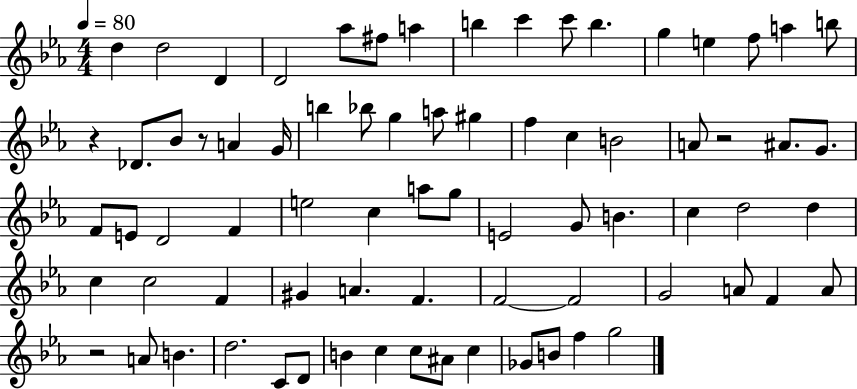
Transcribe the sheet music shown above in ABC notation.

X:1
T:
M:4/4
L:1/8
Q:1/4=80
K:Eb
d2 d4 D2 | D4 a ^f =a2 | =b2 c'2 c' =b3 | g2 =e2 f =a2 =b |
z2 _D3/2 B z =A2 G/2 | =b2 _b g2 =a ^g2 | f2 c2 =B4 | =A z4 ^A3/2 G3/2 |
F =E D4 F2 | =e4 c2 =a g | =E4 G =B3 | c2 d4 d2 |
c2 c4 F2 | ^G2 =A3 F3 | F4- F4 | G4 =A F2 =A |
z4 =A =B3 | d6 C D | =B2 c2 c ^A c2 | _G =B f2 =g4 |]